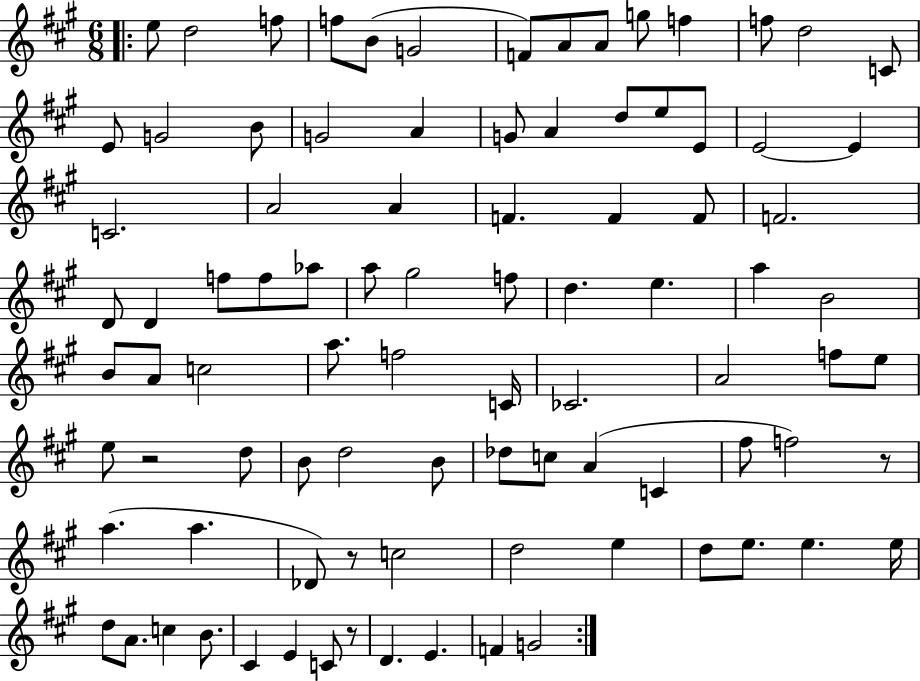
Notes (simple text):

E5/e D5/h F5/e F5/e B4/e G4/h F4/e A4/e A4/e G5/e F5/q F5/e D5/h C4/e E4/e G4/h B4/e G4/h A4/q G4/e A4/q D5/e E5/e E4/e E4/h E4/q C4/h. A4/h A4/q F4/q. F4/q F4/e F4/h. D4/e D4/q F5/e F5/e Ab5/e A5/e G#5/h F5/e D5/q. E5/q. A5/q B4/h B4/e A4/e C5/h A5/e. F5/h C4/s Cb4/h. A4/h F5/e E5/e E5/e R/h D5/e B4/e D5/h B4/e Db5/e C5/e A4/q C4/q F#5/e F5/h R/e A5/q. A5/q. Db4/e R/e C5/h D5/h E5/q D5/e E5/e. E5/q. E5/s D5/e A4/e. C5/q B4/e. C#4/q E4/q C4/e R/e D4/q. E4/q. F4/q G4/h